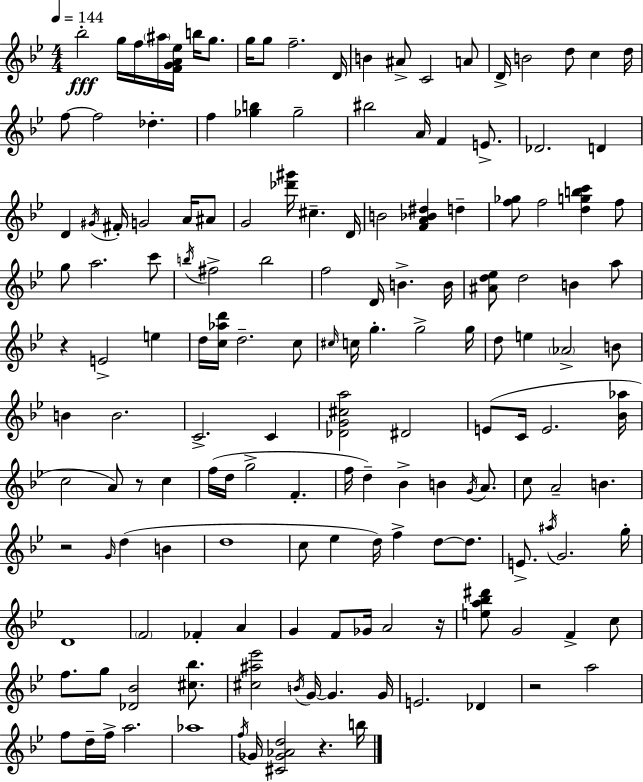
{
  \clef treble
  \numericTimeSignature
  \time 4/4
  \key g \minor
  \tempo 4 = 144
  bes''2-.\fff g''16 f''16 \parenthesize ais''16 <f' g' a' ees''>16 b''16 g''8. | g''16 g''8 f''2.-- d'16 | b'4 ais'8-> c'2 a'8 | d'16-> b'2 d''8 c''4 d''16 | \break f''8~ f''2 des''4.-. | f''4 <ges'' b''>4 ges''2-- | bis''2 a'16 f'4 e'8.-> | des'2. d'4 | \break d'4 \acciaccatura { gis'16 } fis'16-. g'2 a'16 ais'8 | g'2 <des''' gis'''>16 cis''4.-- d'16 | b'2 <f' a' bes' dis''>4 d''4-- | <f'' ges''>8 f''2 <d'' g'' b'' c'''>4 f''8 | \break g''8 a''2. c'''8 | \acciaccatura { b''16 } fis''2-> b''2 | f''2 d'16 b'4.-> b'16 | <ais' d'' ees''>8 d''2 b'4 a''8 | \break r4 e'2-> e''4 | d''16 <c'' aes'' d'''>16 d''2.-- c''8 | \grace { cis''16 } c''16 g''4.-. g''2-> g''16 | d''8 e''4 \parenthesize aes'2-> b'8 | \break b'4 b'2. | c'2.-> c'4 | <des' g' cis'' a''>2 dis'2 | e'8( c'16 e'2. <bes' aes''>16 | \break c''2 a'8) r8 c''4 | f''16( d''16 g''2-> f'4.-. | f''16 d''4--) bes'4-> b'4 \acciaccatura { g'16 } a'8. | c''8 a'2-- b'4. | \break r2 \grace { g'16 } d''4( b'4 | d''1 | c''8 ees''4 d''16) f''4-> d''8~ d''8. | e'8.-> \acciaccatura { ais''16 } g'2. g''16-. | \break d'1 | \parenthesize f'2 fes'4-. a'4 | g'4 f'8 ges'16 a'2 r16 | <e'' a'' bes'' dis'''>8 g'2 f'4-> c''8 | \break f''8. g''8 <des' bes'>2 <cis'' bes''>8. | <cis'' ais'' ees'''>2 \acciaccatura { b'16 } g'16~ g'4. g'16 | e'2. des'4 | r2 a''2 | \break f''8 d''16-- f''16-> a''2. | aes''1 | \acciaccatura { f''16 } ges'16 <cis' ges' aes' d''>2 r4. b''16 | \bar "|."
}